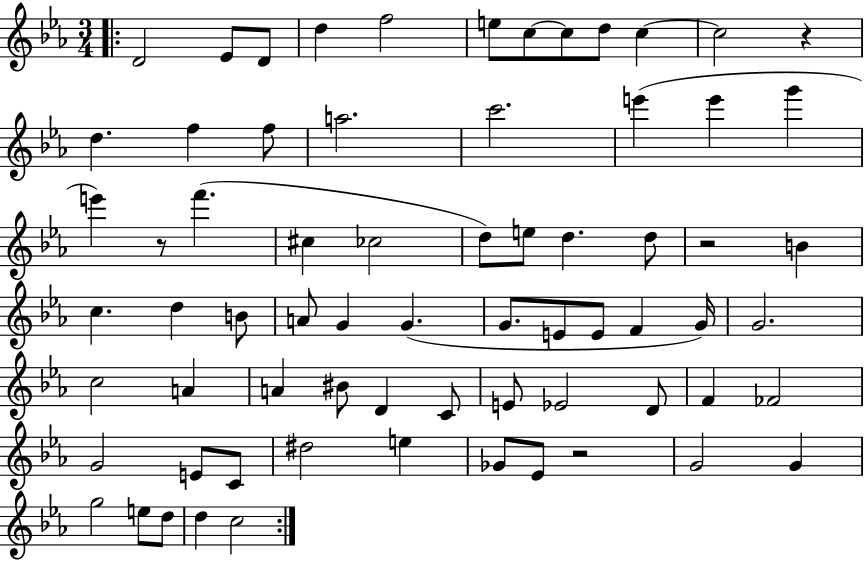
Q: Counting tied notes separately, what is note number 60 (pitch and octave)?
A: G4